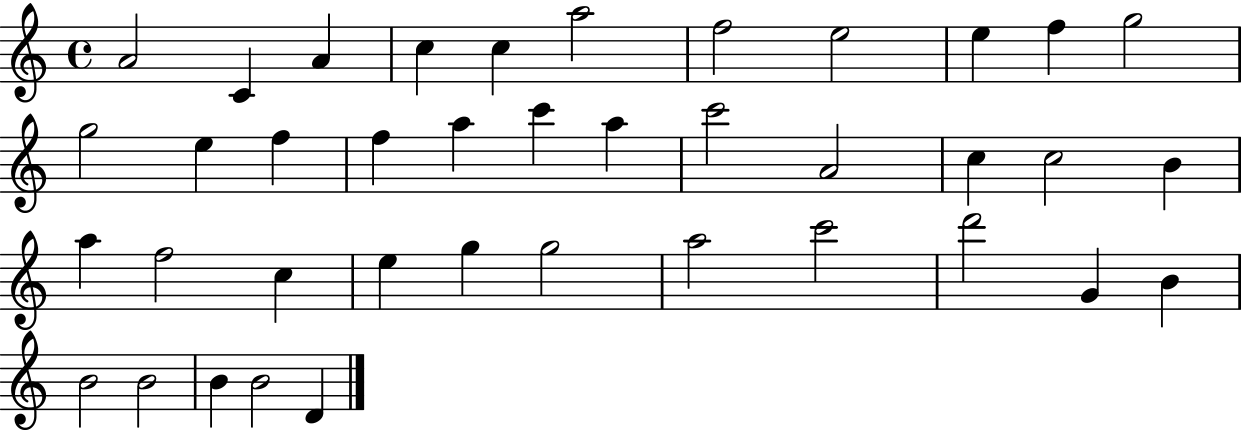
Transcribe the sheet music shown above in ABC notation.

X:1
T:
M:C
L:1/8
K:C
A4 C2 A2 | c2 c2 a4 | f4 e4 | e2 f2 g4 |
g4 e2 f2 | f2 a2 c'2 a2 | c'4 A4 | c2 c4 B2 |
a2 f4 c2 | e2 g2 g4 | a4 c'4 | d'4 G2 B2 |
B4 B4 | B2 B4 D2 |]